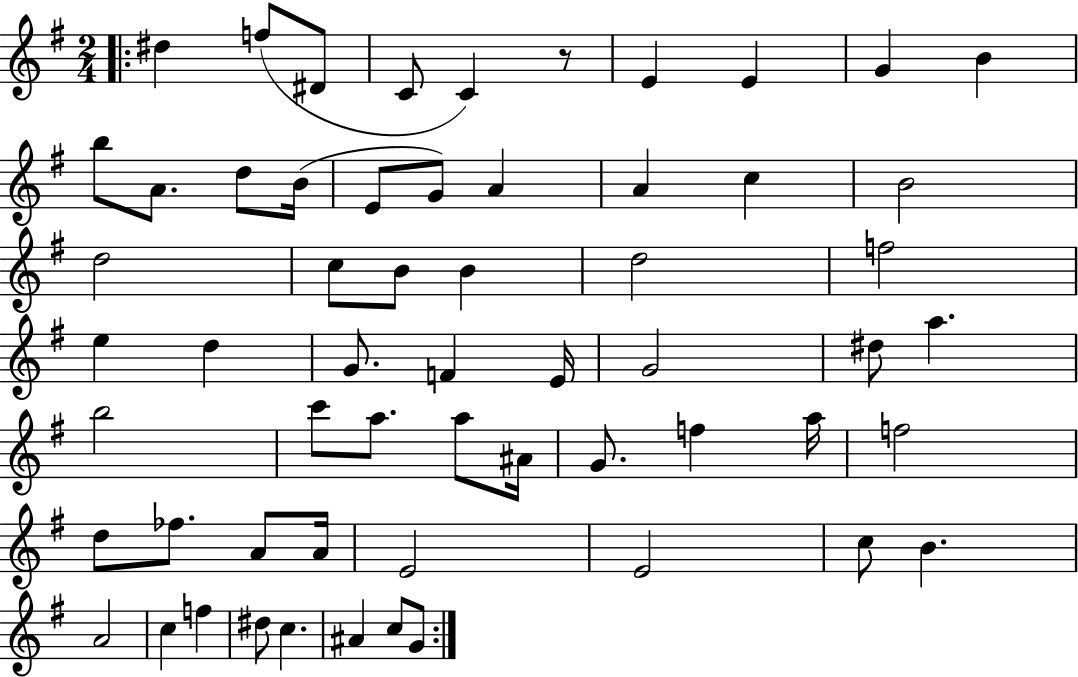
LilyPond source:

{
  \clef treble
  \numericTimeSignature
  \time 2/4
  \key g \major
  \repeat volta 2 { \bar ".|:" dis''4 f''8( dis'8 | c'8 c'4) r8 | e'4 e'4 | g'4 b'4 | \break b''8 a'8. d''8 b'16( | e'8 g'8) a'4 | a'4 c''4 | b'2 | \break d''2 | c''8 b'8 b'4 | d''2 | f''2 | \break e''4 d''4 | g'8. f'4 e'16 | g'2 | dis''8 a''4. | \break b''2 | c'''8 a''8. a''8 ais'16 | g'8. f''4 a''16 | f''2 | \break d''8 fes''8. a'8 a'16 | e'2 | e'2 | c''8 b'4. | \break a'2 | c''4 f''4 | dis''8 c''4. | ais'4 c''8 g'8 | \break }
}